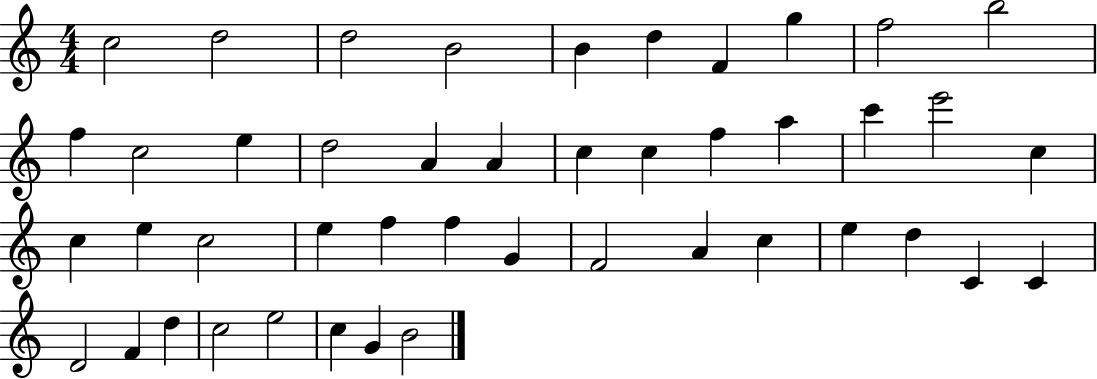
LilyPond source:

{
  \clef treble
  \numericTimeSignature
  \time 4/4
  \key c \major
  c''2 d''2 | d''2 b'2 | b'4 d''4 f'4 g''4 | f''2 b''2 | \break f''4 c''2 e''4 | d''2 a'4 a'4 | c''4 c''4 f''4 a''4 | c'''4 e'''2 c''4 | \break c''4 e''4 c''2 | e''4 f''4 f''4 g'4 | f'2 a'4 c''4 | e''4 d''4 c'4 c'4 | \break d'2 f'4 d''4 | c''2 e''2 | c''4 g'4 b'2 | \bar "|."
}